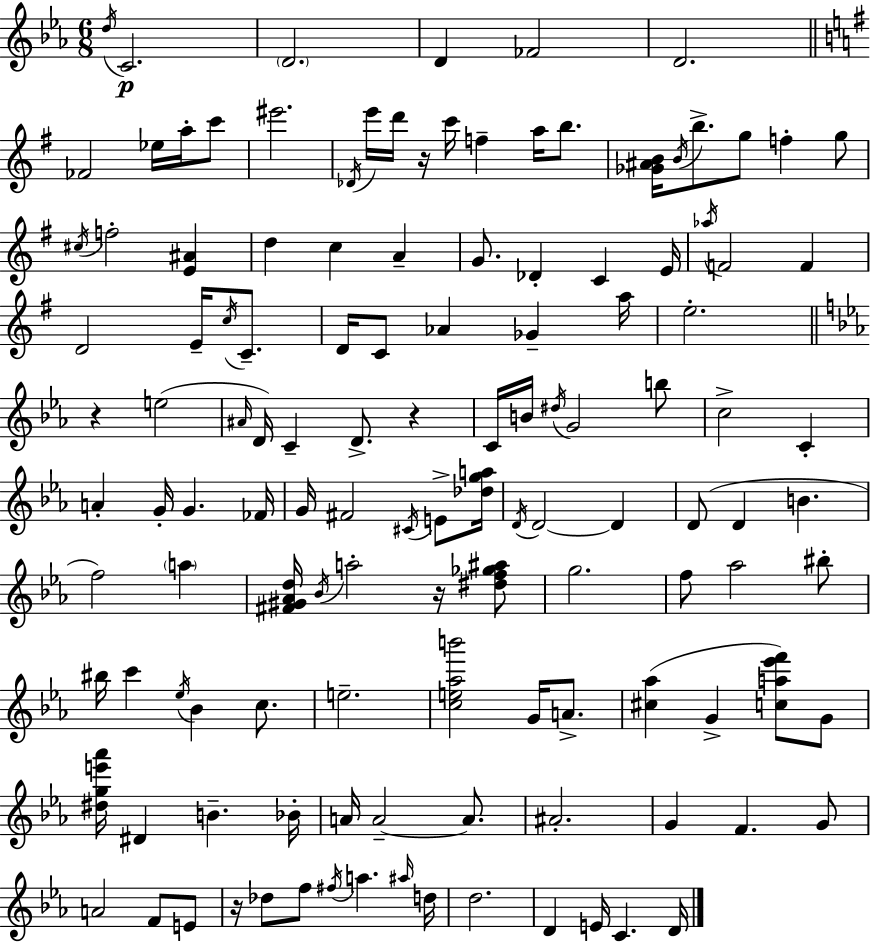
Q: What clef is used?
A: treble